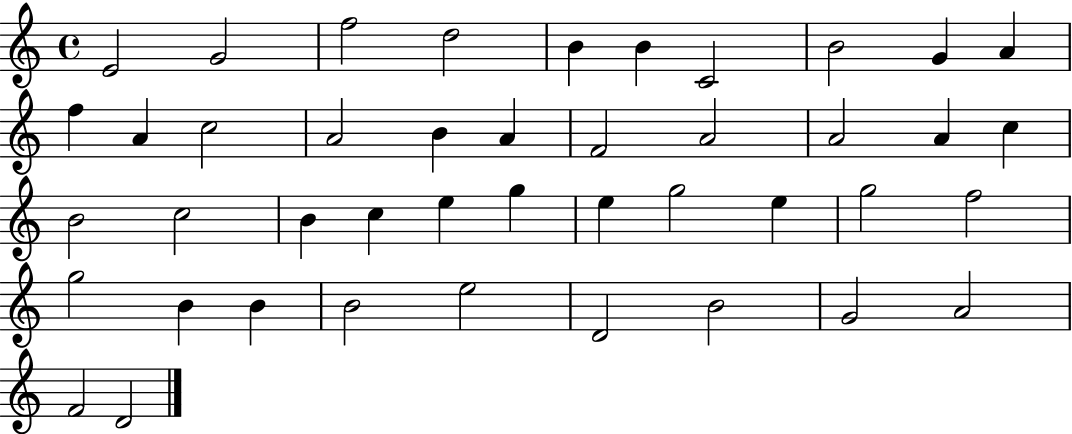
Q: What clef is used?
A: treble